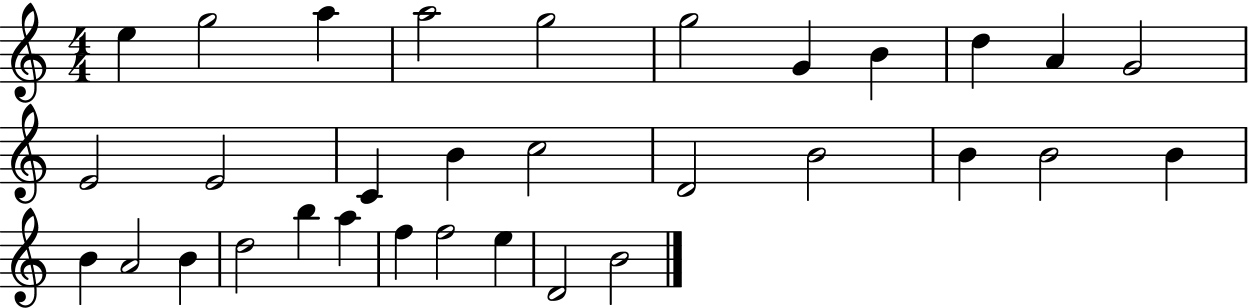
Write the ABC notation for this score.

X:1
T:
M:4/4
L:1/8
K:C
e2 g4 a2 | a4 g4 | g4 G2 B2 | d2 A2 G4 |
E4 E4 | C2 B2 c4 | D4 B4 | B2 B4 B2 |
B2 A4 B2 | d4 b2 a2 | f2 f4 e2 | D4 B4 |]